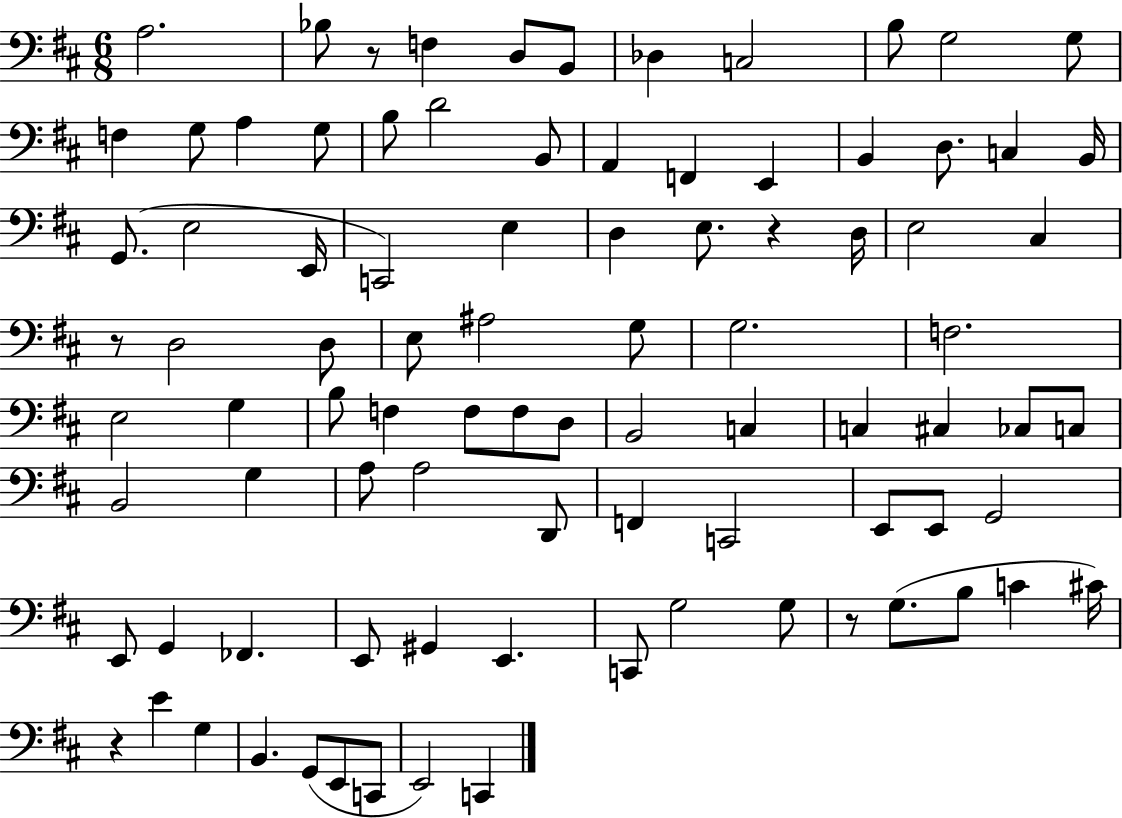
X:1
T:
M:6/8
L:1/8
K:D clef=bass
A,6 | _B, z =F,2 D, =B,, | _D,2 =C,4 | B, G,4 G, |
=F,2 G, A,2 G, | B, D4 B,, | A,,2 =F,,2 E,,2 | B,,2 D,3/2 =C,2 B,,/2 |
(G,,3/2 E,4 E,,/2 | =C,,4) E,2 | D,2 E,3/2 z2 D,/2 | E,4 C,2 |
z D,4 D, | E, ^A,4 G, | G,6 | =F,6 |
E,4 G,2 | B, =F,2 =F, =F, D, | B,,4 =C,2 | =C,2 ^C,2 _C, =C, |
B,,4 G,2 | A, A,4 D,, | =F,,2 =C,,4 | E,, E,, G,,4 |
E,, G,,2 _F,,3 | E,, ^G,,2 E,,3 | =C,, G,4 G, | z (G,3/2 B, =C2 ^C/2) |
z2 E2 G,2 | B,,3 (G,, E,, =C,, | E,,4) =C,,2 |]